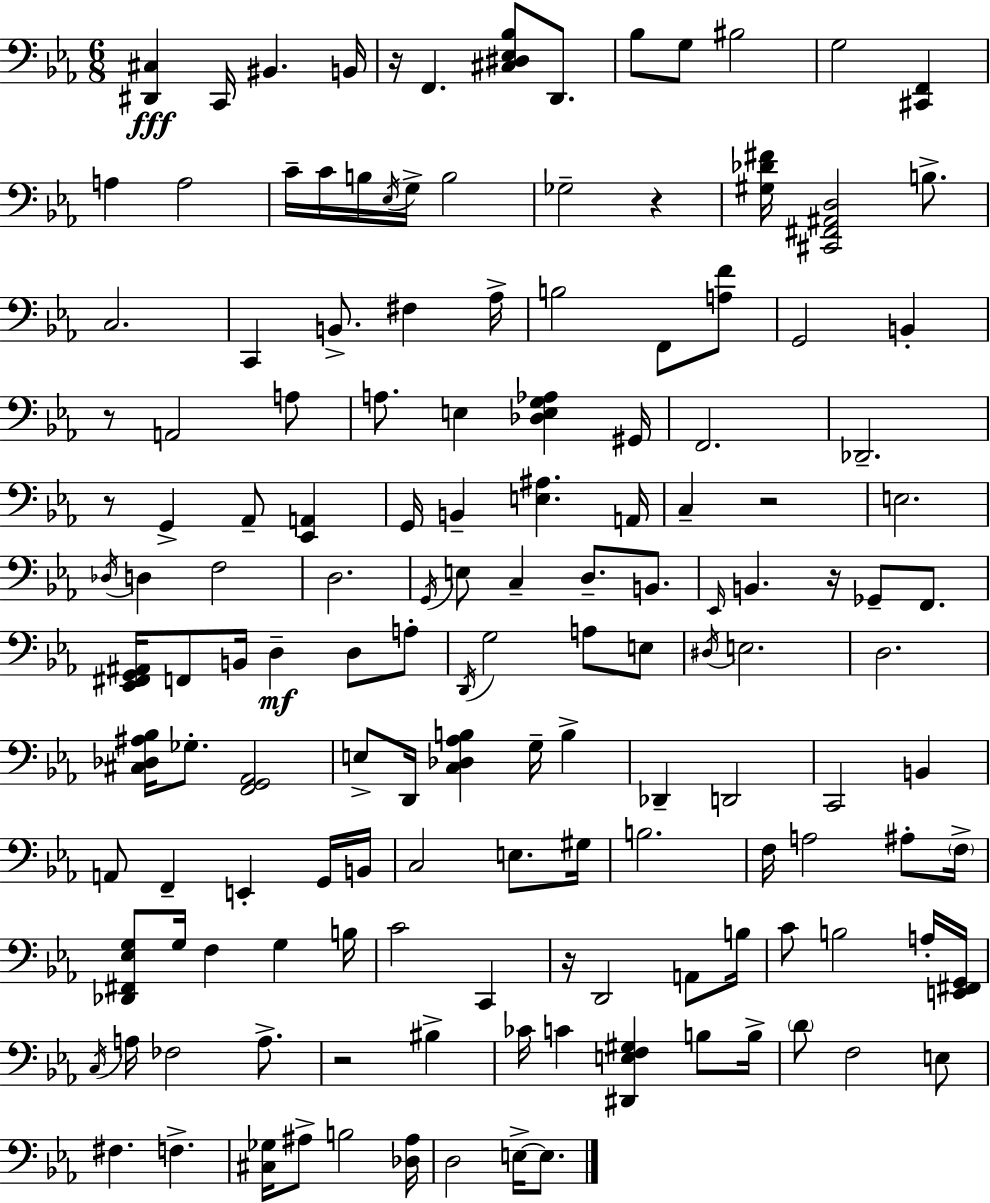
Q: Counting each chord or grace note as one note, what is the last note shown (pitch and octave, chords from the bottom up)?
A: E3